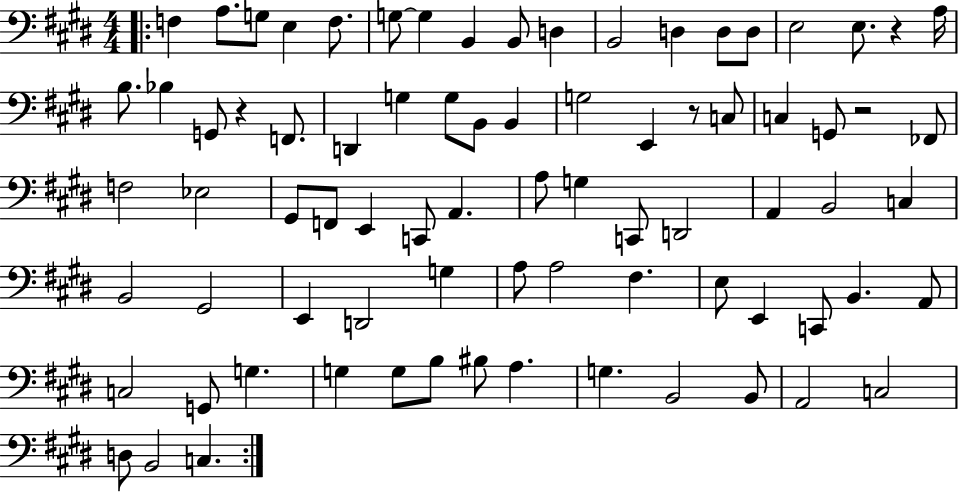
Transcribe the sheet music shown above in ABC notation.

X:1
T:
M:4/4
L:1/8
K:E clef=bass
|: =F,2 A,3/2 =G, E,2 =F,3/2 | =G,- =G,2 B,,2 B,, =D,2 | B,,4 =D,2 =D, =D, | E,4 E,3/2 z2 A,/2 |
B,3/2 _B,2 =G,, z2 =F,,3/2 | =D,,2 =G,2 =G, B,, B,,2 | =G,4 E,,2 z =C, | =C,2 =G,, z4 _F,, |
=F,4 _E,4 | G,, =F,, E,,2 =C,, A,,3 | A, =G,2 =C,, =D,,4 | A,,2 B,,4 =C,2 |
B,,4 G,,4 | E,,2 =D,,4 =G,2 | A, A,4 F,3 | E, E,,2 =C,, B,,3 A,, |
=C,4 =G,, =G,3 | =G,2 =G, B, ^B, A,3 | =G,3 B,,4 B,, | A,,4 =C,4 |
=D, B,,4 =C,3 :|